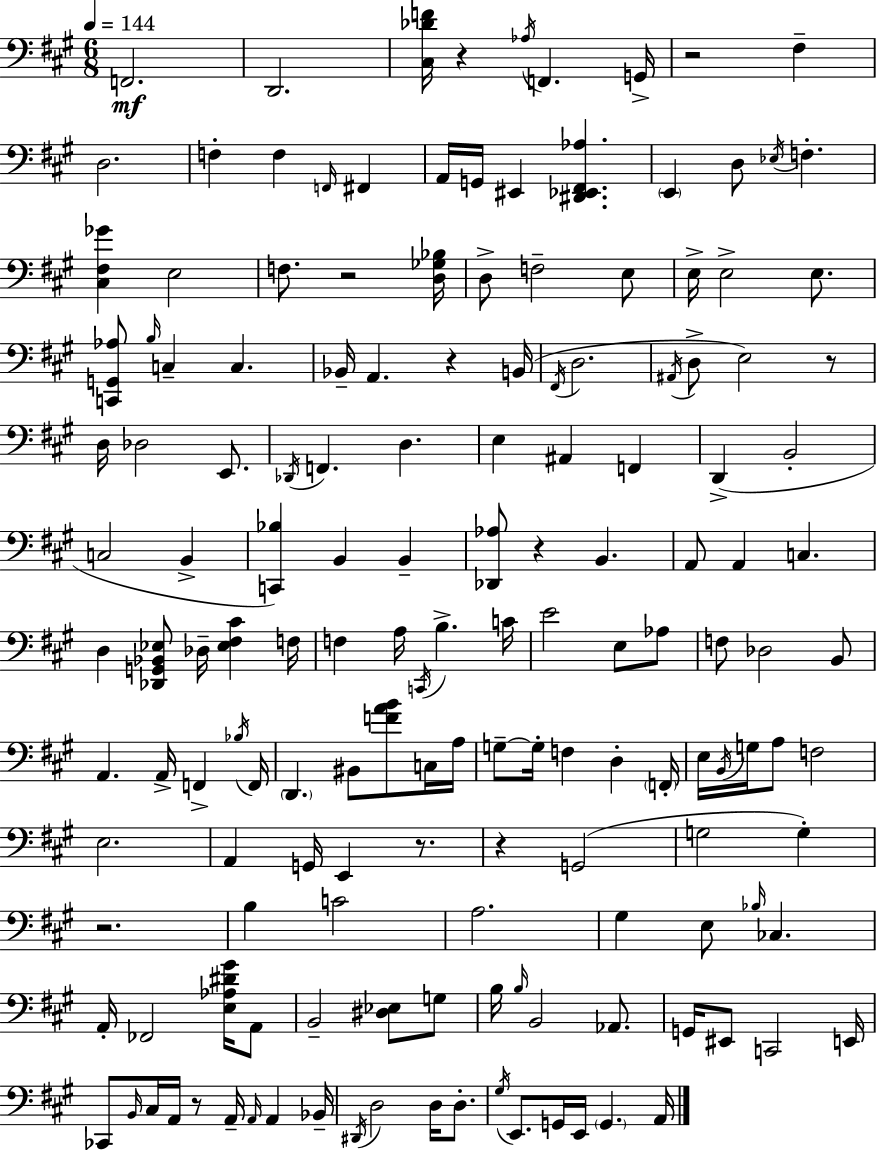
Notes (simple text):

F2/h. D2/h. [C#3,Db4,F4]/s R/q {Ab3/s} F2/q. G2/s R/h F#3/q D3/h. F3/q F3/q {F2/s} F#2/q A2/s G2/s E#2/q [D#2,Eb2,F#2,Ab3]/q. E2/q D3/e {Eb3/s} F3/q. [C#3,F#3,Gb4]/q E3/h F3/e. R/h [D3,Gb3,Bb3]/s D3/e F3/h E3/e E3/s E3/h E3/e. [C2,G2,Ab3]/e {B3/s} C3/q C3/q. Bb2/s A2/q. R/q B2/s {F#2/s} D3/h. {A#2/s} D3/e E3/h R/e D3/s Db3/h E2/e. {Db2/s} F2/q. D3/q. E3/q A#2/q F2/q D2/q B2/h C3/h B2/q [C2,Bb3]/q B2/q B2/q [Db2,Ab3]/e R/q B2/q. A2/e A2/q C3/q. D3/q [Db2,G2,Bb2,Eb3]/e Db3/s [Eb3,F#3,C#4]/q F3/s F3/q A3/s {C2/s} B3/q. C4/s E4/h E3/e Ab3/e F3/e Db3/h B2/e A2/q. A2/s F2/q {Bb3/s} F2/s D2/q. B#2/e [F4,A4,B4]/e C3/s A3/s G3/e G3/s F3/q D3/q F2/s E3/s {B2/s} G3/s A3/e F3/h E3/h. A2/q G2/s E2/q R/e. R/q G2/h G3/h G3/q R/h. B3/q C4/h A3/h. G#3/q E3/e {Bb3/s} Cb3/q. A2/s Fb2/h [E3,Ab3,D#4,G#4]/s A2/e B2/h [D#3,Eb3]/e G3/e B3/s {B3/s} B2/h Ab2/e. G2/s E#2/e C2/h E2/s Cb2/e {B2/s} C#3/s A2/s R/e A2/s {A2/s} A2/q Bb2/s {D#2/s} D3/h D3/s D3/e. {G#3/s} E2/e. G2/s E2/s G2/q. A2/s